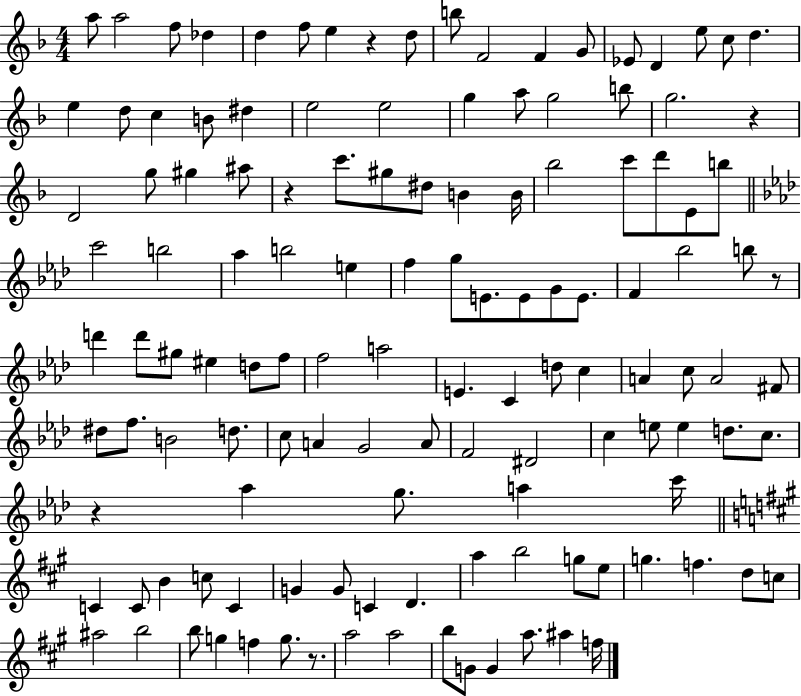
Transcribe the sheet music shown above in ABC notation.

X:1
T:
M:4/4
L:1/8
K:F
a a4 f _d2 | d2 f e2 z2 d | =b F4 F2 G | _E D2 =e c d3 |
e2 d c2 =B ^d2 | e4 e4 | g2 a g4 =b | g6 z2 |
D4 g ^g2 ^a | z2 c'3/2 ^g ^d =B2 =B/2 | b4 c' d' E =b ||
K:Ab
c'4 =b4 | a2 =b4 =e2 | f2 g =E3/2 =E G =E3/2 | F2 b4 =b z |
=d'2 =d' ^g ^e2 =d f | f4 =a4 | =E3 C2 =d c2 | =A2 c =A4 ^F |
^d f3/2 =B4 =d3/2 | c =A2 G4 =A | F4 ^D4 | c2 =e =e2 =d3/2 c3/2 |
z2 a2 g3/2 =a2 c'/2 ||
K:A
=C2 =C B2 =c =C2 | =G2 =G =C2 D3 | a2 b4 =g e | =g3 =f3 d =c |
^a4 b4 | b =g2 =f2 =g3/2 z3/2 | a4 a4 | b =G =G2 a3/2 ^a2 =f/2 |]